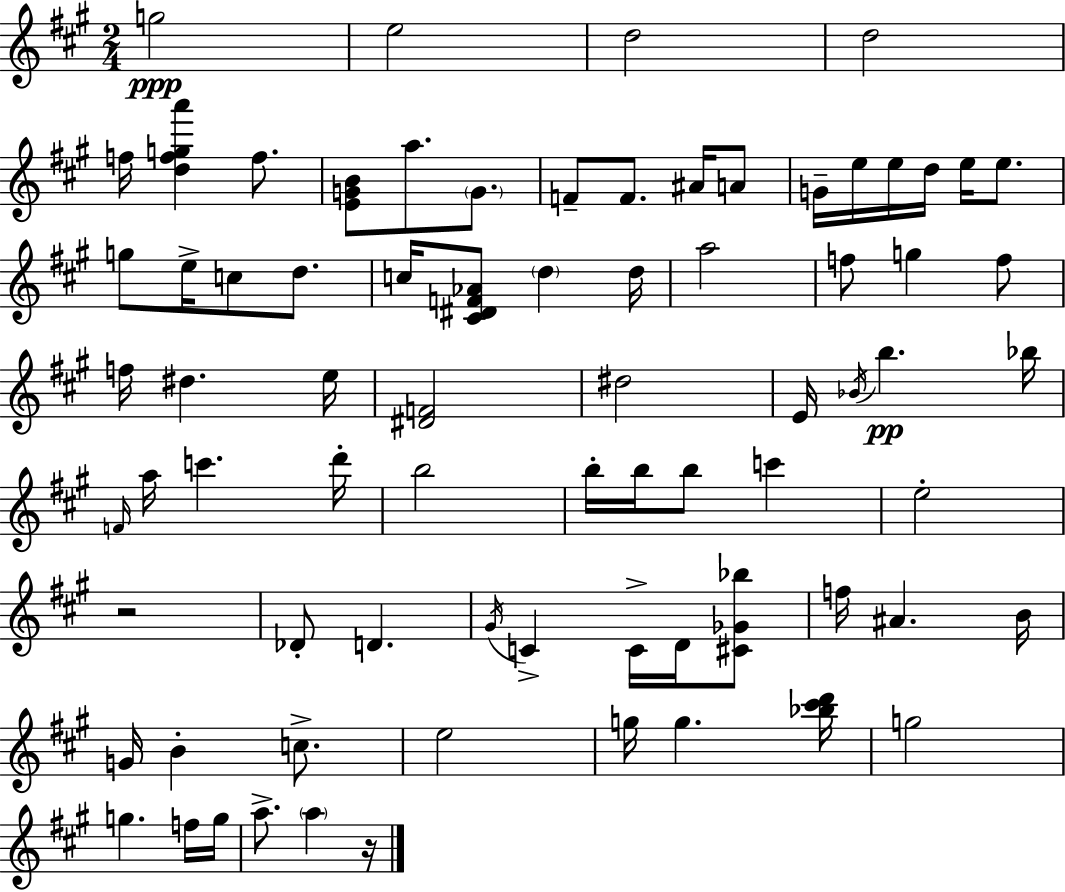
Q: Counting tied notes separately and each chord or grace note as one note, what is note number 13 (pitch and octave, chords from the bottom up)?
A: A#4